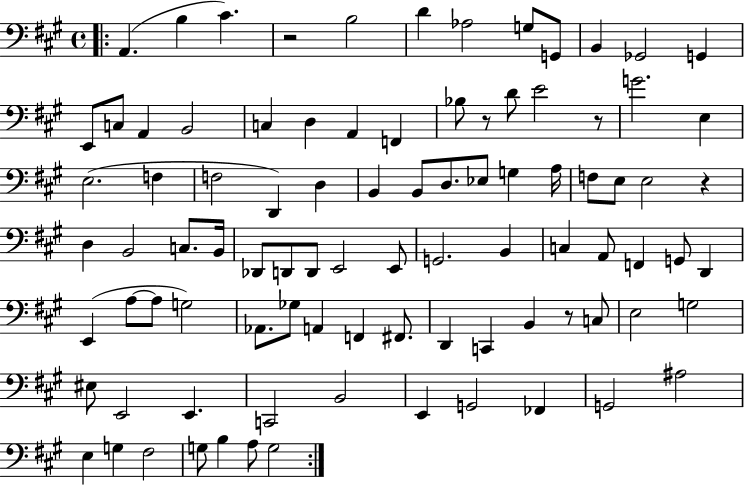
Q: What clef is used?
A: bass